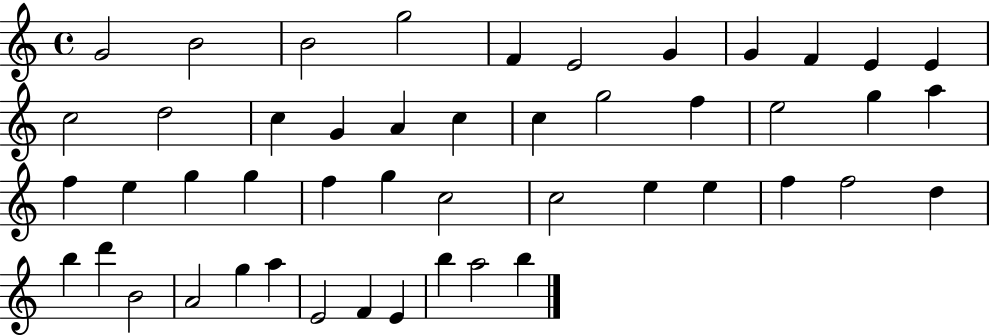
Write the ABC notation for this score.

X:1
T:
M:C
L:1/8
K:C
G4 B4 | B4 g4 | F2 E4 G2 | G2 F2 E2 E2 |
c4 d4 | c2 G2 A2 c2 | c2 g4 f2 | e4 g2 a2 |
f2 e2 g2 g2 | f2 g2 c4 | c4 e2 e2 | f2 f4 d2 |
b2 d'2 B4 | A4 g2 a2 | E4 F2 E2 | b2 a4 b2 |]